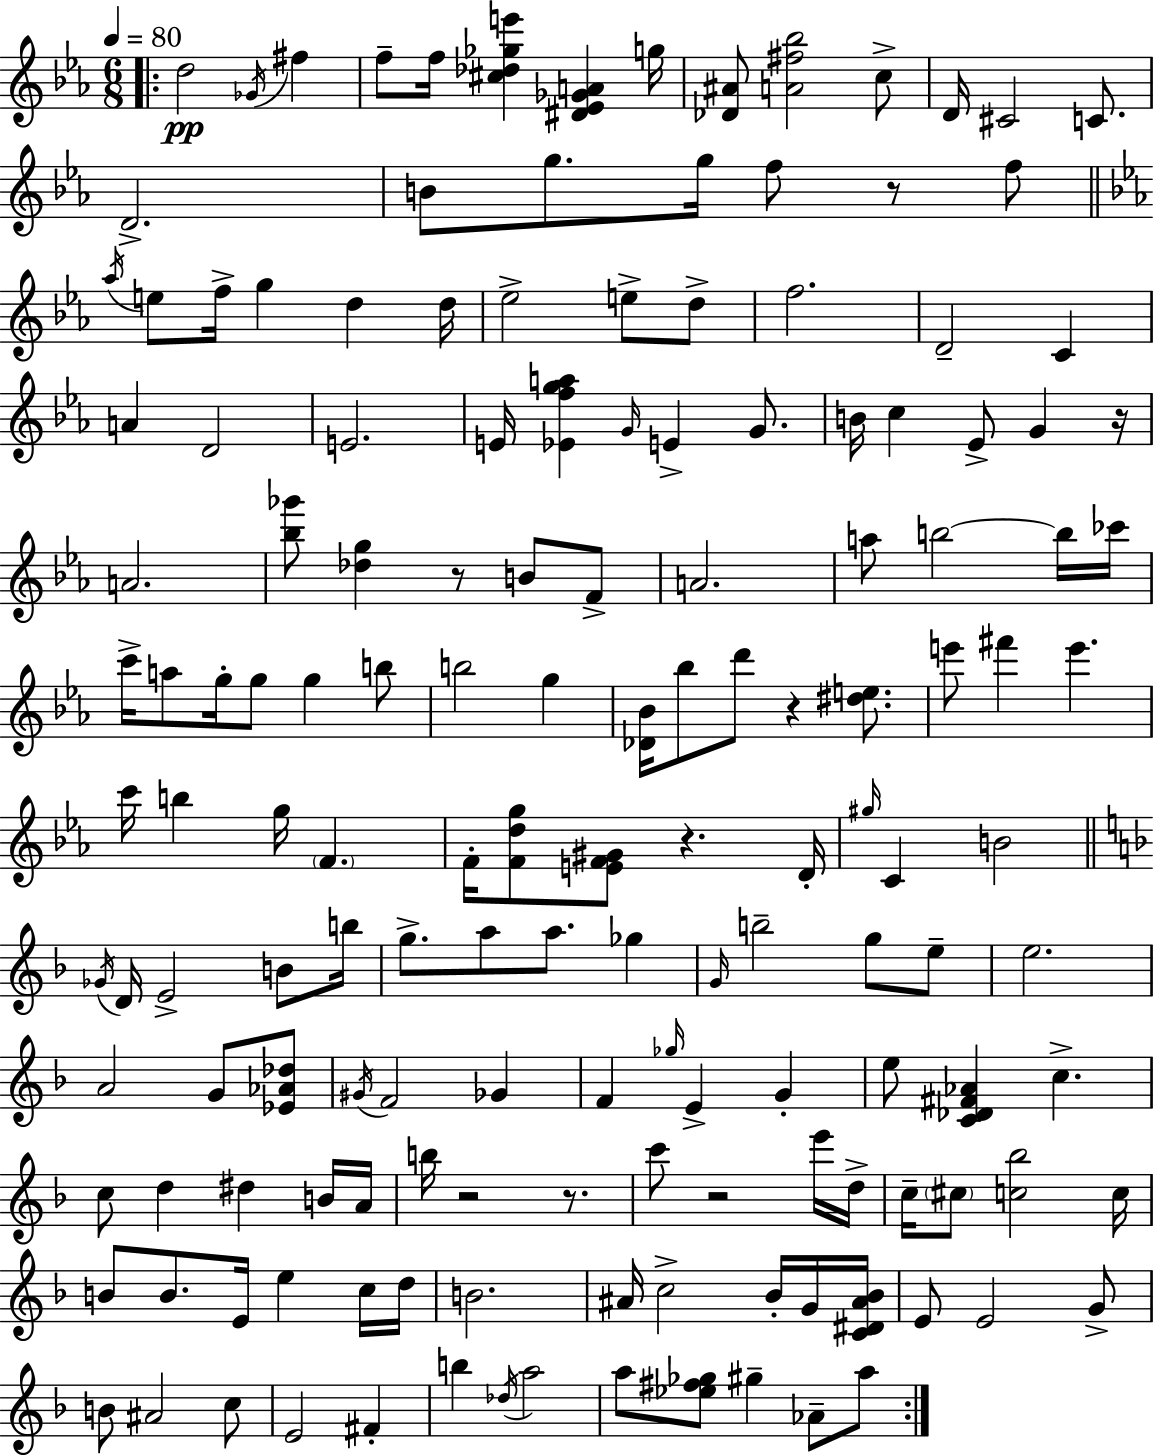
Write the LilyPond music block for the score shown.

{
  \clef treble
  \numericTimeSignature
  \time 6/8
  \key c \minor
  \tempo 4 = 80
  \repeat volta 2 { \bar ".|:" d''2\pp \acciaccatura { ges'16 } fis''4 | f''8-- f''16 <cis'' des'' ges'' e'''>4 <dis' ees' ges' a'>4 g''16 | <des' ais'>8 <a' fis'' bes''>2 c''8-> | d'16 cis'2 c'8. | \break d'2.-> | b'8 g''8. g''16 f''8 r8 f''8 | \bar "||" \break \key ees \major \acciaccatura { aes''16 } e''8 f''16-> g''4 d''4 d''16 | ees''2-> e''8-> d''8-> | f''2. | d'2-- c'4 | \break a'4 d'2 | e'2. | e'16 <ees' f'' g'' a''>4 \grace { g'16 } e'4-> g'8. | b'16 c''4 ees'8-> g'4 r16 | \break a'2. | <bes'' ges'''>8 <des'' g''>4 r8 b'8 f'8-> | a'2. | a''8 b''2~ b''16 ces'''16 | \break c'''16-> a''8 g''16-. g''8 g''4 b''8 | b''2 g''4 | <des' bes'>16 bes''8 d'''8 r4 <dis'' e''>8. | e'''8 fis'''4 e'''4. | \break c'''16 b''4 g''16 \parenthesize f'4. | f'16-. <f' d'' g''>8 <e' f' gis'>8 r4. d'16-. | \grace { gis''16 } c'4 b'2 | \bar "||" \break \key f \major \acciaccatura { ges'16 } d'16 e'2-> b'8 b''16 | g''8.-> a''8 a''8. ges''4 | \grace { g'16 } b''2-- g''8 e''8-- | e''2. | \break a'2 g'8 <ees' aes' des''>8 | \acciaccatura { gis'16 } f'2 ges'4 | f'4 \grace { ges''16 } e'4-> g'4-. | e''8 <c' des' fis' aes'>4 c''4.-> | \break c''8 d''4 dis''4 b'16 a'16 | b''16 r2 r8. | c'''8 r2 e'''16 d''16-> | c''16-- \parenthesize cis''8 <c'' bes''>2 c''16 | \break b'8 b'8. e'16 e''4 c''16 d''16 | b'2. | ais'16 c''2-> bes'16-. g'16 <c' dis' ais' bes'>16 | e'8 e'2 g'8-> | \break b'8 ais'2 c''8 | e'2 fis'4-. | b''4 \acciaccatura { des''16 } a''2 | a''8 <ees'' fis'' ges''>8 gis''4-- aes'8-- a''8 | \break }
}